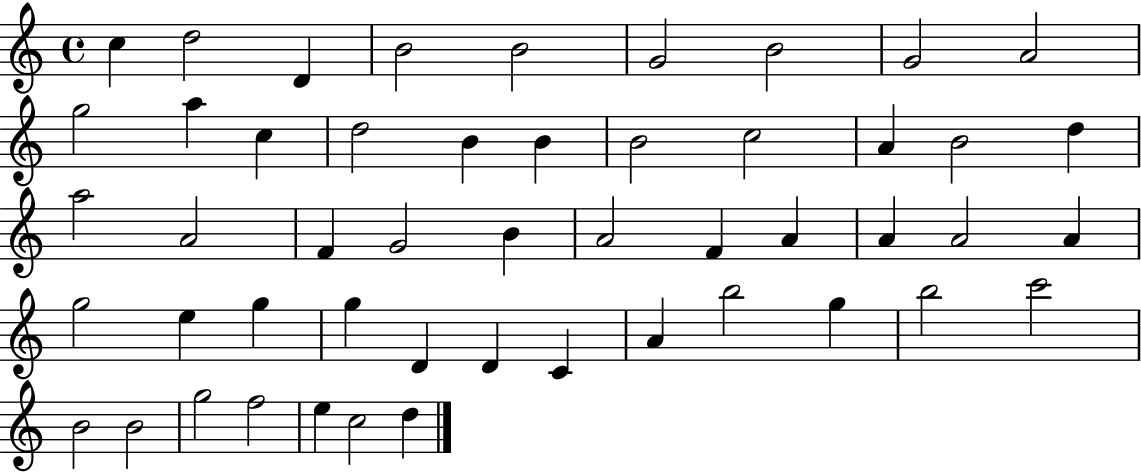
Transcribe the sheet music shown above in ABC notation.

X:1
T:
M:C
L:1/8
K:C
c2 d4 D2 | B4 B4 | G4 B4 | G4 A4 |
g4 a2 c2 | d4 B2 B2 | B4 c4 | A2 B4 d2 |
a4 A4 | F2 G4 B2 | A4 F2 A2 | A2 A4 A2 |
g4 e2 g2 | g2 D2 D2 C2 | A2 b4 g2 | b4 c'4 |
B4 B4 | g4 f4 | e2 c4 d2 |]